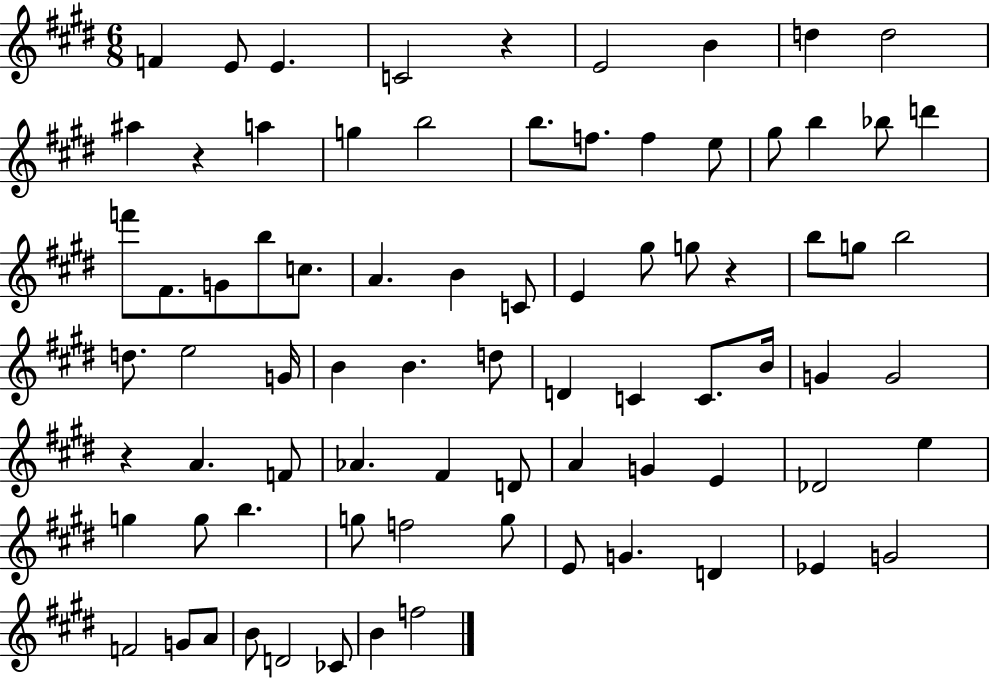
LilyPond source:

{
  \clef treble
  \numericTimeSignature
  \time 6/8
  \key e \major
  f'4 e'8 e'4. | c'2 r4 | e'2 b'4 | d''4 d''2 | \break ais''4 r4 a''4 | g''4 b''2 | b''8. f''8. f''4 e''8 | gis''8 b''4 bes''8 d'''4 | \break f'''8 fis'8. g'8 b''8 c''8. | a'4. b'4 c'8 | e'4 gis''8 g''8 r4 | b''8 g''8 b''2 | \break d''8. e''2 g'16 | b'4 b'4. d''8 | d'4 c'4 c'8. b'16 | g'4 g'2 | \break r4 a'4. f'8 | aes'4. fis'4 d'8 | a'4 g'4 e'4 | des'2 e''4 | \break g''4 g''8 b''4. | g''8 f''2 g''8 | e'8 g'4. d'4 | ees'4 g'2 | \break f'2 g'8 a'8 | b'8 d'2 ces'8 | b'4 f''2 | \bar "|."
}